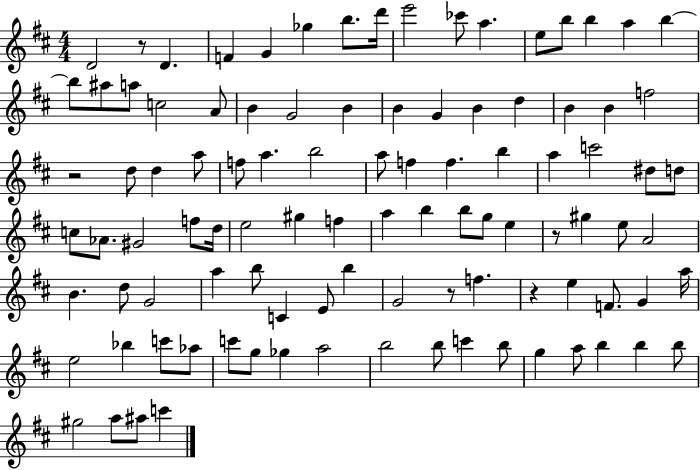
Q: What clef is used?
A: treble